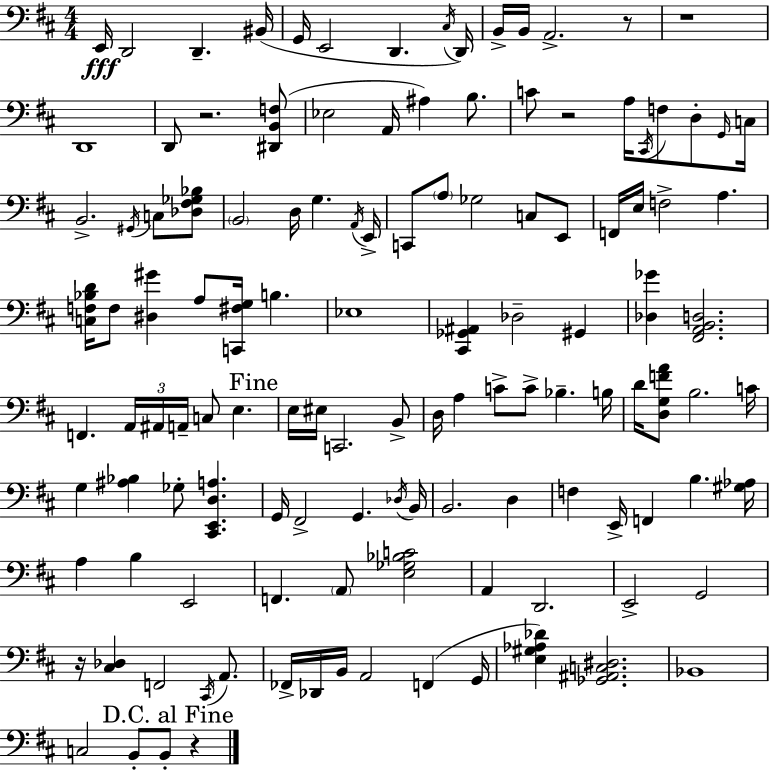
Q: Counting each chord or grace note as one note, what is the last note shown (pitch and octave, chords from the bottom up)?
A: B2